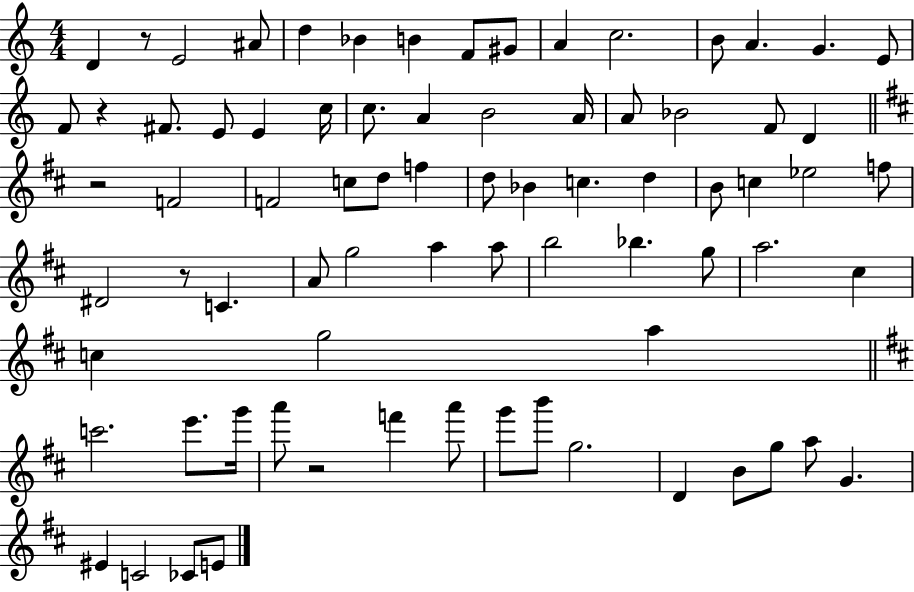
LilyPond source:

{
  \clef treble
  \numericTimeSignature
  \time 4/4
  \key c \major
  d'4 r8 e'2 ais'8 | d''4 bes'4 b'4 f'8 gis'8 | a'4 c''2. | b'8 a'4. g'4. e'8 | \break f'8 r4 fis'8. e'8 e'4 c''16 | c''8. a'4 b'2 a'16 | a'8 bes'2 f'8 d'4 | \bar "||" \break \key d \major r2 f'2 | f'2 c''8 d''8 f''4 | d''8 bes'4 c''4. d''4 | b'8 c''4 ees''2 f''8 | \break dis'2 r8 c'4. | a'8 g''2 a''4 a''8 | b''2 bes''4. g''8 | a''2. cis''4 | \break c''4 g''2 a''4 | \bar "||" \break \key d \major c'''2. e'''8. g'''16 | a'''8 r2 f'''4 a'''8 | g'''8 b'''8 g''2. | d'4 b'8 g''8 a''8 g'4. | \break eis'4 c'2 ces'8 e'8 | \bar "|."
}